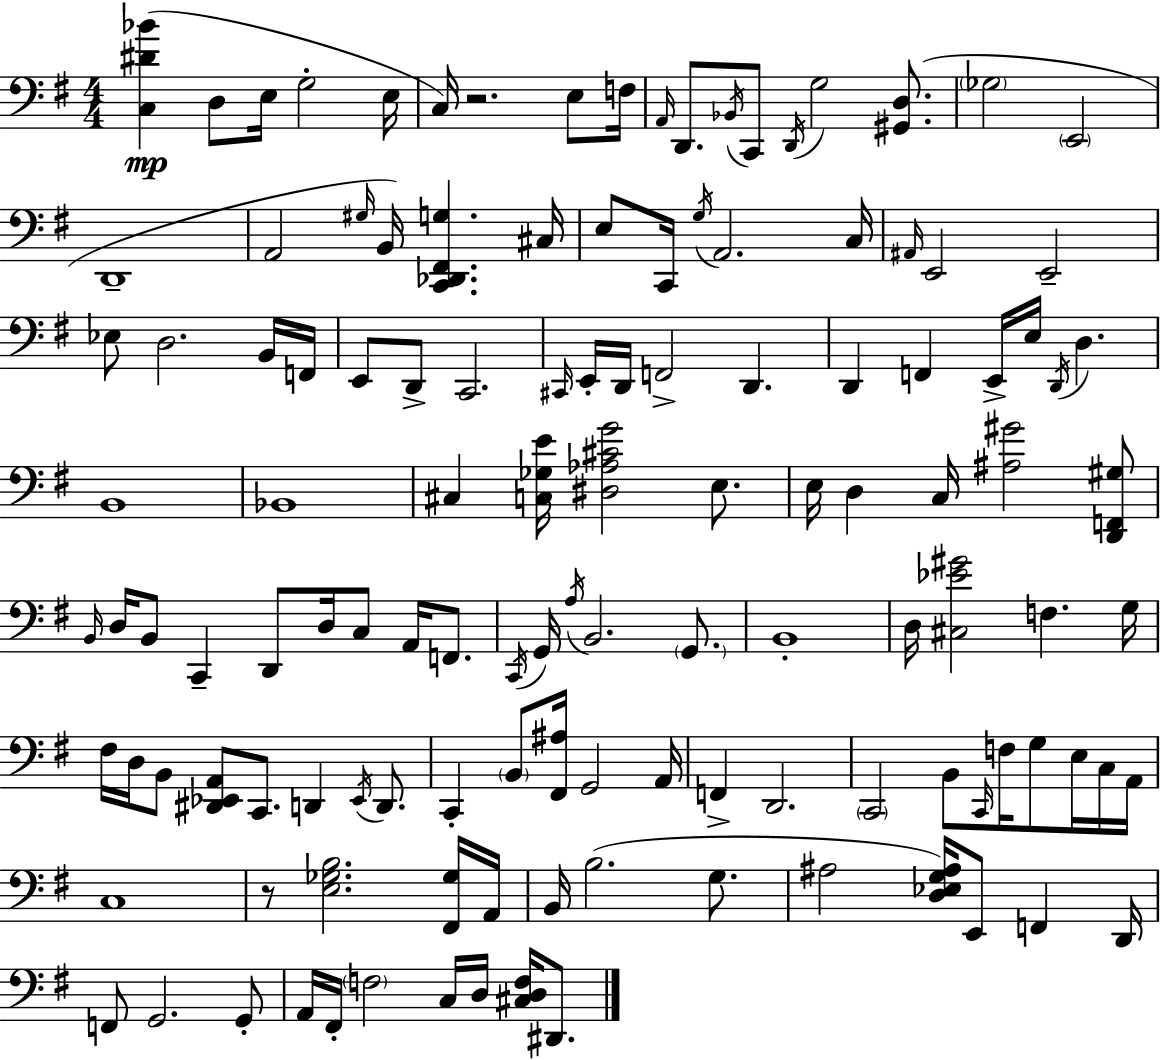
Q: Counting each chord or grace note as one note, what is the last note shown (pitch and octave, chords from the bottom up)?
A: D#2